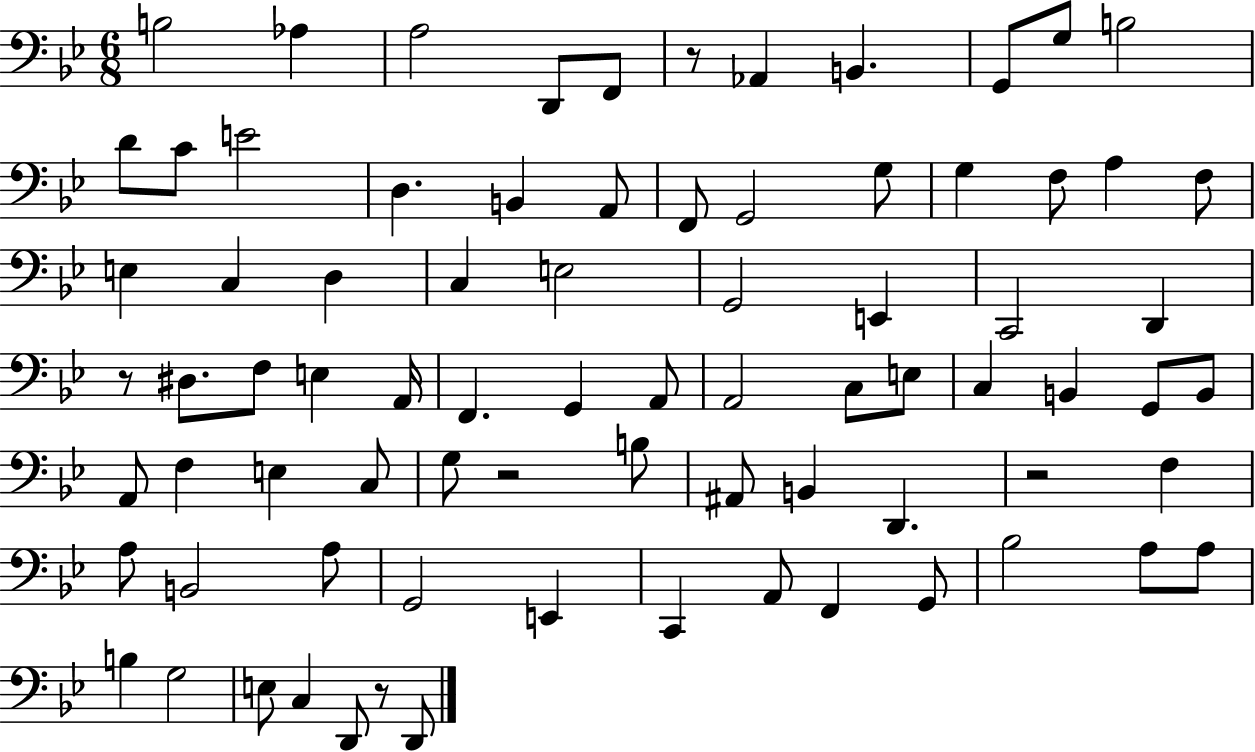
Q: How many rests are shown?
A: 5